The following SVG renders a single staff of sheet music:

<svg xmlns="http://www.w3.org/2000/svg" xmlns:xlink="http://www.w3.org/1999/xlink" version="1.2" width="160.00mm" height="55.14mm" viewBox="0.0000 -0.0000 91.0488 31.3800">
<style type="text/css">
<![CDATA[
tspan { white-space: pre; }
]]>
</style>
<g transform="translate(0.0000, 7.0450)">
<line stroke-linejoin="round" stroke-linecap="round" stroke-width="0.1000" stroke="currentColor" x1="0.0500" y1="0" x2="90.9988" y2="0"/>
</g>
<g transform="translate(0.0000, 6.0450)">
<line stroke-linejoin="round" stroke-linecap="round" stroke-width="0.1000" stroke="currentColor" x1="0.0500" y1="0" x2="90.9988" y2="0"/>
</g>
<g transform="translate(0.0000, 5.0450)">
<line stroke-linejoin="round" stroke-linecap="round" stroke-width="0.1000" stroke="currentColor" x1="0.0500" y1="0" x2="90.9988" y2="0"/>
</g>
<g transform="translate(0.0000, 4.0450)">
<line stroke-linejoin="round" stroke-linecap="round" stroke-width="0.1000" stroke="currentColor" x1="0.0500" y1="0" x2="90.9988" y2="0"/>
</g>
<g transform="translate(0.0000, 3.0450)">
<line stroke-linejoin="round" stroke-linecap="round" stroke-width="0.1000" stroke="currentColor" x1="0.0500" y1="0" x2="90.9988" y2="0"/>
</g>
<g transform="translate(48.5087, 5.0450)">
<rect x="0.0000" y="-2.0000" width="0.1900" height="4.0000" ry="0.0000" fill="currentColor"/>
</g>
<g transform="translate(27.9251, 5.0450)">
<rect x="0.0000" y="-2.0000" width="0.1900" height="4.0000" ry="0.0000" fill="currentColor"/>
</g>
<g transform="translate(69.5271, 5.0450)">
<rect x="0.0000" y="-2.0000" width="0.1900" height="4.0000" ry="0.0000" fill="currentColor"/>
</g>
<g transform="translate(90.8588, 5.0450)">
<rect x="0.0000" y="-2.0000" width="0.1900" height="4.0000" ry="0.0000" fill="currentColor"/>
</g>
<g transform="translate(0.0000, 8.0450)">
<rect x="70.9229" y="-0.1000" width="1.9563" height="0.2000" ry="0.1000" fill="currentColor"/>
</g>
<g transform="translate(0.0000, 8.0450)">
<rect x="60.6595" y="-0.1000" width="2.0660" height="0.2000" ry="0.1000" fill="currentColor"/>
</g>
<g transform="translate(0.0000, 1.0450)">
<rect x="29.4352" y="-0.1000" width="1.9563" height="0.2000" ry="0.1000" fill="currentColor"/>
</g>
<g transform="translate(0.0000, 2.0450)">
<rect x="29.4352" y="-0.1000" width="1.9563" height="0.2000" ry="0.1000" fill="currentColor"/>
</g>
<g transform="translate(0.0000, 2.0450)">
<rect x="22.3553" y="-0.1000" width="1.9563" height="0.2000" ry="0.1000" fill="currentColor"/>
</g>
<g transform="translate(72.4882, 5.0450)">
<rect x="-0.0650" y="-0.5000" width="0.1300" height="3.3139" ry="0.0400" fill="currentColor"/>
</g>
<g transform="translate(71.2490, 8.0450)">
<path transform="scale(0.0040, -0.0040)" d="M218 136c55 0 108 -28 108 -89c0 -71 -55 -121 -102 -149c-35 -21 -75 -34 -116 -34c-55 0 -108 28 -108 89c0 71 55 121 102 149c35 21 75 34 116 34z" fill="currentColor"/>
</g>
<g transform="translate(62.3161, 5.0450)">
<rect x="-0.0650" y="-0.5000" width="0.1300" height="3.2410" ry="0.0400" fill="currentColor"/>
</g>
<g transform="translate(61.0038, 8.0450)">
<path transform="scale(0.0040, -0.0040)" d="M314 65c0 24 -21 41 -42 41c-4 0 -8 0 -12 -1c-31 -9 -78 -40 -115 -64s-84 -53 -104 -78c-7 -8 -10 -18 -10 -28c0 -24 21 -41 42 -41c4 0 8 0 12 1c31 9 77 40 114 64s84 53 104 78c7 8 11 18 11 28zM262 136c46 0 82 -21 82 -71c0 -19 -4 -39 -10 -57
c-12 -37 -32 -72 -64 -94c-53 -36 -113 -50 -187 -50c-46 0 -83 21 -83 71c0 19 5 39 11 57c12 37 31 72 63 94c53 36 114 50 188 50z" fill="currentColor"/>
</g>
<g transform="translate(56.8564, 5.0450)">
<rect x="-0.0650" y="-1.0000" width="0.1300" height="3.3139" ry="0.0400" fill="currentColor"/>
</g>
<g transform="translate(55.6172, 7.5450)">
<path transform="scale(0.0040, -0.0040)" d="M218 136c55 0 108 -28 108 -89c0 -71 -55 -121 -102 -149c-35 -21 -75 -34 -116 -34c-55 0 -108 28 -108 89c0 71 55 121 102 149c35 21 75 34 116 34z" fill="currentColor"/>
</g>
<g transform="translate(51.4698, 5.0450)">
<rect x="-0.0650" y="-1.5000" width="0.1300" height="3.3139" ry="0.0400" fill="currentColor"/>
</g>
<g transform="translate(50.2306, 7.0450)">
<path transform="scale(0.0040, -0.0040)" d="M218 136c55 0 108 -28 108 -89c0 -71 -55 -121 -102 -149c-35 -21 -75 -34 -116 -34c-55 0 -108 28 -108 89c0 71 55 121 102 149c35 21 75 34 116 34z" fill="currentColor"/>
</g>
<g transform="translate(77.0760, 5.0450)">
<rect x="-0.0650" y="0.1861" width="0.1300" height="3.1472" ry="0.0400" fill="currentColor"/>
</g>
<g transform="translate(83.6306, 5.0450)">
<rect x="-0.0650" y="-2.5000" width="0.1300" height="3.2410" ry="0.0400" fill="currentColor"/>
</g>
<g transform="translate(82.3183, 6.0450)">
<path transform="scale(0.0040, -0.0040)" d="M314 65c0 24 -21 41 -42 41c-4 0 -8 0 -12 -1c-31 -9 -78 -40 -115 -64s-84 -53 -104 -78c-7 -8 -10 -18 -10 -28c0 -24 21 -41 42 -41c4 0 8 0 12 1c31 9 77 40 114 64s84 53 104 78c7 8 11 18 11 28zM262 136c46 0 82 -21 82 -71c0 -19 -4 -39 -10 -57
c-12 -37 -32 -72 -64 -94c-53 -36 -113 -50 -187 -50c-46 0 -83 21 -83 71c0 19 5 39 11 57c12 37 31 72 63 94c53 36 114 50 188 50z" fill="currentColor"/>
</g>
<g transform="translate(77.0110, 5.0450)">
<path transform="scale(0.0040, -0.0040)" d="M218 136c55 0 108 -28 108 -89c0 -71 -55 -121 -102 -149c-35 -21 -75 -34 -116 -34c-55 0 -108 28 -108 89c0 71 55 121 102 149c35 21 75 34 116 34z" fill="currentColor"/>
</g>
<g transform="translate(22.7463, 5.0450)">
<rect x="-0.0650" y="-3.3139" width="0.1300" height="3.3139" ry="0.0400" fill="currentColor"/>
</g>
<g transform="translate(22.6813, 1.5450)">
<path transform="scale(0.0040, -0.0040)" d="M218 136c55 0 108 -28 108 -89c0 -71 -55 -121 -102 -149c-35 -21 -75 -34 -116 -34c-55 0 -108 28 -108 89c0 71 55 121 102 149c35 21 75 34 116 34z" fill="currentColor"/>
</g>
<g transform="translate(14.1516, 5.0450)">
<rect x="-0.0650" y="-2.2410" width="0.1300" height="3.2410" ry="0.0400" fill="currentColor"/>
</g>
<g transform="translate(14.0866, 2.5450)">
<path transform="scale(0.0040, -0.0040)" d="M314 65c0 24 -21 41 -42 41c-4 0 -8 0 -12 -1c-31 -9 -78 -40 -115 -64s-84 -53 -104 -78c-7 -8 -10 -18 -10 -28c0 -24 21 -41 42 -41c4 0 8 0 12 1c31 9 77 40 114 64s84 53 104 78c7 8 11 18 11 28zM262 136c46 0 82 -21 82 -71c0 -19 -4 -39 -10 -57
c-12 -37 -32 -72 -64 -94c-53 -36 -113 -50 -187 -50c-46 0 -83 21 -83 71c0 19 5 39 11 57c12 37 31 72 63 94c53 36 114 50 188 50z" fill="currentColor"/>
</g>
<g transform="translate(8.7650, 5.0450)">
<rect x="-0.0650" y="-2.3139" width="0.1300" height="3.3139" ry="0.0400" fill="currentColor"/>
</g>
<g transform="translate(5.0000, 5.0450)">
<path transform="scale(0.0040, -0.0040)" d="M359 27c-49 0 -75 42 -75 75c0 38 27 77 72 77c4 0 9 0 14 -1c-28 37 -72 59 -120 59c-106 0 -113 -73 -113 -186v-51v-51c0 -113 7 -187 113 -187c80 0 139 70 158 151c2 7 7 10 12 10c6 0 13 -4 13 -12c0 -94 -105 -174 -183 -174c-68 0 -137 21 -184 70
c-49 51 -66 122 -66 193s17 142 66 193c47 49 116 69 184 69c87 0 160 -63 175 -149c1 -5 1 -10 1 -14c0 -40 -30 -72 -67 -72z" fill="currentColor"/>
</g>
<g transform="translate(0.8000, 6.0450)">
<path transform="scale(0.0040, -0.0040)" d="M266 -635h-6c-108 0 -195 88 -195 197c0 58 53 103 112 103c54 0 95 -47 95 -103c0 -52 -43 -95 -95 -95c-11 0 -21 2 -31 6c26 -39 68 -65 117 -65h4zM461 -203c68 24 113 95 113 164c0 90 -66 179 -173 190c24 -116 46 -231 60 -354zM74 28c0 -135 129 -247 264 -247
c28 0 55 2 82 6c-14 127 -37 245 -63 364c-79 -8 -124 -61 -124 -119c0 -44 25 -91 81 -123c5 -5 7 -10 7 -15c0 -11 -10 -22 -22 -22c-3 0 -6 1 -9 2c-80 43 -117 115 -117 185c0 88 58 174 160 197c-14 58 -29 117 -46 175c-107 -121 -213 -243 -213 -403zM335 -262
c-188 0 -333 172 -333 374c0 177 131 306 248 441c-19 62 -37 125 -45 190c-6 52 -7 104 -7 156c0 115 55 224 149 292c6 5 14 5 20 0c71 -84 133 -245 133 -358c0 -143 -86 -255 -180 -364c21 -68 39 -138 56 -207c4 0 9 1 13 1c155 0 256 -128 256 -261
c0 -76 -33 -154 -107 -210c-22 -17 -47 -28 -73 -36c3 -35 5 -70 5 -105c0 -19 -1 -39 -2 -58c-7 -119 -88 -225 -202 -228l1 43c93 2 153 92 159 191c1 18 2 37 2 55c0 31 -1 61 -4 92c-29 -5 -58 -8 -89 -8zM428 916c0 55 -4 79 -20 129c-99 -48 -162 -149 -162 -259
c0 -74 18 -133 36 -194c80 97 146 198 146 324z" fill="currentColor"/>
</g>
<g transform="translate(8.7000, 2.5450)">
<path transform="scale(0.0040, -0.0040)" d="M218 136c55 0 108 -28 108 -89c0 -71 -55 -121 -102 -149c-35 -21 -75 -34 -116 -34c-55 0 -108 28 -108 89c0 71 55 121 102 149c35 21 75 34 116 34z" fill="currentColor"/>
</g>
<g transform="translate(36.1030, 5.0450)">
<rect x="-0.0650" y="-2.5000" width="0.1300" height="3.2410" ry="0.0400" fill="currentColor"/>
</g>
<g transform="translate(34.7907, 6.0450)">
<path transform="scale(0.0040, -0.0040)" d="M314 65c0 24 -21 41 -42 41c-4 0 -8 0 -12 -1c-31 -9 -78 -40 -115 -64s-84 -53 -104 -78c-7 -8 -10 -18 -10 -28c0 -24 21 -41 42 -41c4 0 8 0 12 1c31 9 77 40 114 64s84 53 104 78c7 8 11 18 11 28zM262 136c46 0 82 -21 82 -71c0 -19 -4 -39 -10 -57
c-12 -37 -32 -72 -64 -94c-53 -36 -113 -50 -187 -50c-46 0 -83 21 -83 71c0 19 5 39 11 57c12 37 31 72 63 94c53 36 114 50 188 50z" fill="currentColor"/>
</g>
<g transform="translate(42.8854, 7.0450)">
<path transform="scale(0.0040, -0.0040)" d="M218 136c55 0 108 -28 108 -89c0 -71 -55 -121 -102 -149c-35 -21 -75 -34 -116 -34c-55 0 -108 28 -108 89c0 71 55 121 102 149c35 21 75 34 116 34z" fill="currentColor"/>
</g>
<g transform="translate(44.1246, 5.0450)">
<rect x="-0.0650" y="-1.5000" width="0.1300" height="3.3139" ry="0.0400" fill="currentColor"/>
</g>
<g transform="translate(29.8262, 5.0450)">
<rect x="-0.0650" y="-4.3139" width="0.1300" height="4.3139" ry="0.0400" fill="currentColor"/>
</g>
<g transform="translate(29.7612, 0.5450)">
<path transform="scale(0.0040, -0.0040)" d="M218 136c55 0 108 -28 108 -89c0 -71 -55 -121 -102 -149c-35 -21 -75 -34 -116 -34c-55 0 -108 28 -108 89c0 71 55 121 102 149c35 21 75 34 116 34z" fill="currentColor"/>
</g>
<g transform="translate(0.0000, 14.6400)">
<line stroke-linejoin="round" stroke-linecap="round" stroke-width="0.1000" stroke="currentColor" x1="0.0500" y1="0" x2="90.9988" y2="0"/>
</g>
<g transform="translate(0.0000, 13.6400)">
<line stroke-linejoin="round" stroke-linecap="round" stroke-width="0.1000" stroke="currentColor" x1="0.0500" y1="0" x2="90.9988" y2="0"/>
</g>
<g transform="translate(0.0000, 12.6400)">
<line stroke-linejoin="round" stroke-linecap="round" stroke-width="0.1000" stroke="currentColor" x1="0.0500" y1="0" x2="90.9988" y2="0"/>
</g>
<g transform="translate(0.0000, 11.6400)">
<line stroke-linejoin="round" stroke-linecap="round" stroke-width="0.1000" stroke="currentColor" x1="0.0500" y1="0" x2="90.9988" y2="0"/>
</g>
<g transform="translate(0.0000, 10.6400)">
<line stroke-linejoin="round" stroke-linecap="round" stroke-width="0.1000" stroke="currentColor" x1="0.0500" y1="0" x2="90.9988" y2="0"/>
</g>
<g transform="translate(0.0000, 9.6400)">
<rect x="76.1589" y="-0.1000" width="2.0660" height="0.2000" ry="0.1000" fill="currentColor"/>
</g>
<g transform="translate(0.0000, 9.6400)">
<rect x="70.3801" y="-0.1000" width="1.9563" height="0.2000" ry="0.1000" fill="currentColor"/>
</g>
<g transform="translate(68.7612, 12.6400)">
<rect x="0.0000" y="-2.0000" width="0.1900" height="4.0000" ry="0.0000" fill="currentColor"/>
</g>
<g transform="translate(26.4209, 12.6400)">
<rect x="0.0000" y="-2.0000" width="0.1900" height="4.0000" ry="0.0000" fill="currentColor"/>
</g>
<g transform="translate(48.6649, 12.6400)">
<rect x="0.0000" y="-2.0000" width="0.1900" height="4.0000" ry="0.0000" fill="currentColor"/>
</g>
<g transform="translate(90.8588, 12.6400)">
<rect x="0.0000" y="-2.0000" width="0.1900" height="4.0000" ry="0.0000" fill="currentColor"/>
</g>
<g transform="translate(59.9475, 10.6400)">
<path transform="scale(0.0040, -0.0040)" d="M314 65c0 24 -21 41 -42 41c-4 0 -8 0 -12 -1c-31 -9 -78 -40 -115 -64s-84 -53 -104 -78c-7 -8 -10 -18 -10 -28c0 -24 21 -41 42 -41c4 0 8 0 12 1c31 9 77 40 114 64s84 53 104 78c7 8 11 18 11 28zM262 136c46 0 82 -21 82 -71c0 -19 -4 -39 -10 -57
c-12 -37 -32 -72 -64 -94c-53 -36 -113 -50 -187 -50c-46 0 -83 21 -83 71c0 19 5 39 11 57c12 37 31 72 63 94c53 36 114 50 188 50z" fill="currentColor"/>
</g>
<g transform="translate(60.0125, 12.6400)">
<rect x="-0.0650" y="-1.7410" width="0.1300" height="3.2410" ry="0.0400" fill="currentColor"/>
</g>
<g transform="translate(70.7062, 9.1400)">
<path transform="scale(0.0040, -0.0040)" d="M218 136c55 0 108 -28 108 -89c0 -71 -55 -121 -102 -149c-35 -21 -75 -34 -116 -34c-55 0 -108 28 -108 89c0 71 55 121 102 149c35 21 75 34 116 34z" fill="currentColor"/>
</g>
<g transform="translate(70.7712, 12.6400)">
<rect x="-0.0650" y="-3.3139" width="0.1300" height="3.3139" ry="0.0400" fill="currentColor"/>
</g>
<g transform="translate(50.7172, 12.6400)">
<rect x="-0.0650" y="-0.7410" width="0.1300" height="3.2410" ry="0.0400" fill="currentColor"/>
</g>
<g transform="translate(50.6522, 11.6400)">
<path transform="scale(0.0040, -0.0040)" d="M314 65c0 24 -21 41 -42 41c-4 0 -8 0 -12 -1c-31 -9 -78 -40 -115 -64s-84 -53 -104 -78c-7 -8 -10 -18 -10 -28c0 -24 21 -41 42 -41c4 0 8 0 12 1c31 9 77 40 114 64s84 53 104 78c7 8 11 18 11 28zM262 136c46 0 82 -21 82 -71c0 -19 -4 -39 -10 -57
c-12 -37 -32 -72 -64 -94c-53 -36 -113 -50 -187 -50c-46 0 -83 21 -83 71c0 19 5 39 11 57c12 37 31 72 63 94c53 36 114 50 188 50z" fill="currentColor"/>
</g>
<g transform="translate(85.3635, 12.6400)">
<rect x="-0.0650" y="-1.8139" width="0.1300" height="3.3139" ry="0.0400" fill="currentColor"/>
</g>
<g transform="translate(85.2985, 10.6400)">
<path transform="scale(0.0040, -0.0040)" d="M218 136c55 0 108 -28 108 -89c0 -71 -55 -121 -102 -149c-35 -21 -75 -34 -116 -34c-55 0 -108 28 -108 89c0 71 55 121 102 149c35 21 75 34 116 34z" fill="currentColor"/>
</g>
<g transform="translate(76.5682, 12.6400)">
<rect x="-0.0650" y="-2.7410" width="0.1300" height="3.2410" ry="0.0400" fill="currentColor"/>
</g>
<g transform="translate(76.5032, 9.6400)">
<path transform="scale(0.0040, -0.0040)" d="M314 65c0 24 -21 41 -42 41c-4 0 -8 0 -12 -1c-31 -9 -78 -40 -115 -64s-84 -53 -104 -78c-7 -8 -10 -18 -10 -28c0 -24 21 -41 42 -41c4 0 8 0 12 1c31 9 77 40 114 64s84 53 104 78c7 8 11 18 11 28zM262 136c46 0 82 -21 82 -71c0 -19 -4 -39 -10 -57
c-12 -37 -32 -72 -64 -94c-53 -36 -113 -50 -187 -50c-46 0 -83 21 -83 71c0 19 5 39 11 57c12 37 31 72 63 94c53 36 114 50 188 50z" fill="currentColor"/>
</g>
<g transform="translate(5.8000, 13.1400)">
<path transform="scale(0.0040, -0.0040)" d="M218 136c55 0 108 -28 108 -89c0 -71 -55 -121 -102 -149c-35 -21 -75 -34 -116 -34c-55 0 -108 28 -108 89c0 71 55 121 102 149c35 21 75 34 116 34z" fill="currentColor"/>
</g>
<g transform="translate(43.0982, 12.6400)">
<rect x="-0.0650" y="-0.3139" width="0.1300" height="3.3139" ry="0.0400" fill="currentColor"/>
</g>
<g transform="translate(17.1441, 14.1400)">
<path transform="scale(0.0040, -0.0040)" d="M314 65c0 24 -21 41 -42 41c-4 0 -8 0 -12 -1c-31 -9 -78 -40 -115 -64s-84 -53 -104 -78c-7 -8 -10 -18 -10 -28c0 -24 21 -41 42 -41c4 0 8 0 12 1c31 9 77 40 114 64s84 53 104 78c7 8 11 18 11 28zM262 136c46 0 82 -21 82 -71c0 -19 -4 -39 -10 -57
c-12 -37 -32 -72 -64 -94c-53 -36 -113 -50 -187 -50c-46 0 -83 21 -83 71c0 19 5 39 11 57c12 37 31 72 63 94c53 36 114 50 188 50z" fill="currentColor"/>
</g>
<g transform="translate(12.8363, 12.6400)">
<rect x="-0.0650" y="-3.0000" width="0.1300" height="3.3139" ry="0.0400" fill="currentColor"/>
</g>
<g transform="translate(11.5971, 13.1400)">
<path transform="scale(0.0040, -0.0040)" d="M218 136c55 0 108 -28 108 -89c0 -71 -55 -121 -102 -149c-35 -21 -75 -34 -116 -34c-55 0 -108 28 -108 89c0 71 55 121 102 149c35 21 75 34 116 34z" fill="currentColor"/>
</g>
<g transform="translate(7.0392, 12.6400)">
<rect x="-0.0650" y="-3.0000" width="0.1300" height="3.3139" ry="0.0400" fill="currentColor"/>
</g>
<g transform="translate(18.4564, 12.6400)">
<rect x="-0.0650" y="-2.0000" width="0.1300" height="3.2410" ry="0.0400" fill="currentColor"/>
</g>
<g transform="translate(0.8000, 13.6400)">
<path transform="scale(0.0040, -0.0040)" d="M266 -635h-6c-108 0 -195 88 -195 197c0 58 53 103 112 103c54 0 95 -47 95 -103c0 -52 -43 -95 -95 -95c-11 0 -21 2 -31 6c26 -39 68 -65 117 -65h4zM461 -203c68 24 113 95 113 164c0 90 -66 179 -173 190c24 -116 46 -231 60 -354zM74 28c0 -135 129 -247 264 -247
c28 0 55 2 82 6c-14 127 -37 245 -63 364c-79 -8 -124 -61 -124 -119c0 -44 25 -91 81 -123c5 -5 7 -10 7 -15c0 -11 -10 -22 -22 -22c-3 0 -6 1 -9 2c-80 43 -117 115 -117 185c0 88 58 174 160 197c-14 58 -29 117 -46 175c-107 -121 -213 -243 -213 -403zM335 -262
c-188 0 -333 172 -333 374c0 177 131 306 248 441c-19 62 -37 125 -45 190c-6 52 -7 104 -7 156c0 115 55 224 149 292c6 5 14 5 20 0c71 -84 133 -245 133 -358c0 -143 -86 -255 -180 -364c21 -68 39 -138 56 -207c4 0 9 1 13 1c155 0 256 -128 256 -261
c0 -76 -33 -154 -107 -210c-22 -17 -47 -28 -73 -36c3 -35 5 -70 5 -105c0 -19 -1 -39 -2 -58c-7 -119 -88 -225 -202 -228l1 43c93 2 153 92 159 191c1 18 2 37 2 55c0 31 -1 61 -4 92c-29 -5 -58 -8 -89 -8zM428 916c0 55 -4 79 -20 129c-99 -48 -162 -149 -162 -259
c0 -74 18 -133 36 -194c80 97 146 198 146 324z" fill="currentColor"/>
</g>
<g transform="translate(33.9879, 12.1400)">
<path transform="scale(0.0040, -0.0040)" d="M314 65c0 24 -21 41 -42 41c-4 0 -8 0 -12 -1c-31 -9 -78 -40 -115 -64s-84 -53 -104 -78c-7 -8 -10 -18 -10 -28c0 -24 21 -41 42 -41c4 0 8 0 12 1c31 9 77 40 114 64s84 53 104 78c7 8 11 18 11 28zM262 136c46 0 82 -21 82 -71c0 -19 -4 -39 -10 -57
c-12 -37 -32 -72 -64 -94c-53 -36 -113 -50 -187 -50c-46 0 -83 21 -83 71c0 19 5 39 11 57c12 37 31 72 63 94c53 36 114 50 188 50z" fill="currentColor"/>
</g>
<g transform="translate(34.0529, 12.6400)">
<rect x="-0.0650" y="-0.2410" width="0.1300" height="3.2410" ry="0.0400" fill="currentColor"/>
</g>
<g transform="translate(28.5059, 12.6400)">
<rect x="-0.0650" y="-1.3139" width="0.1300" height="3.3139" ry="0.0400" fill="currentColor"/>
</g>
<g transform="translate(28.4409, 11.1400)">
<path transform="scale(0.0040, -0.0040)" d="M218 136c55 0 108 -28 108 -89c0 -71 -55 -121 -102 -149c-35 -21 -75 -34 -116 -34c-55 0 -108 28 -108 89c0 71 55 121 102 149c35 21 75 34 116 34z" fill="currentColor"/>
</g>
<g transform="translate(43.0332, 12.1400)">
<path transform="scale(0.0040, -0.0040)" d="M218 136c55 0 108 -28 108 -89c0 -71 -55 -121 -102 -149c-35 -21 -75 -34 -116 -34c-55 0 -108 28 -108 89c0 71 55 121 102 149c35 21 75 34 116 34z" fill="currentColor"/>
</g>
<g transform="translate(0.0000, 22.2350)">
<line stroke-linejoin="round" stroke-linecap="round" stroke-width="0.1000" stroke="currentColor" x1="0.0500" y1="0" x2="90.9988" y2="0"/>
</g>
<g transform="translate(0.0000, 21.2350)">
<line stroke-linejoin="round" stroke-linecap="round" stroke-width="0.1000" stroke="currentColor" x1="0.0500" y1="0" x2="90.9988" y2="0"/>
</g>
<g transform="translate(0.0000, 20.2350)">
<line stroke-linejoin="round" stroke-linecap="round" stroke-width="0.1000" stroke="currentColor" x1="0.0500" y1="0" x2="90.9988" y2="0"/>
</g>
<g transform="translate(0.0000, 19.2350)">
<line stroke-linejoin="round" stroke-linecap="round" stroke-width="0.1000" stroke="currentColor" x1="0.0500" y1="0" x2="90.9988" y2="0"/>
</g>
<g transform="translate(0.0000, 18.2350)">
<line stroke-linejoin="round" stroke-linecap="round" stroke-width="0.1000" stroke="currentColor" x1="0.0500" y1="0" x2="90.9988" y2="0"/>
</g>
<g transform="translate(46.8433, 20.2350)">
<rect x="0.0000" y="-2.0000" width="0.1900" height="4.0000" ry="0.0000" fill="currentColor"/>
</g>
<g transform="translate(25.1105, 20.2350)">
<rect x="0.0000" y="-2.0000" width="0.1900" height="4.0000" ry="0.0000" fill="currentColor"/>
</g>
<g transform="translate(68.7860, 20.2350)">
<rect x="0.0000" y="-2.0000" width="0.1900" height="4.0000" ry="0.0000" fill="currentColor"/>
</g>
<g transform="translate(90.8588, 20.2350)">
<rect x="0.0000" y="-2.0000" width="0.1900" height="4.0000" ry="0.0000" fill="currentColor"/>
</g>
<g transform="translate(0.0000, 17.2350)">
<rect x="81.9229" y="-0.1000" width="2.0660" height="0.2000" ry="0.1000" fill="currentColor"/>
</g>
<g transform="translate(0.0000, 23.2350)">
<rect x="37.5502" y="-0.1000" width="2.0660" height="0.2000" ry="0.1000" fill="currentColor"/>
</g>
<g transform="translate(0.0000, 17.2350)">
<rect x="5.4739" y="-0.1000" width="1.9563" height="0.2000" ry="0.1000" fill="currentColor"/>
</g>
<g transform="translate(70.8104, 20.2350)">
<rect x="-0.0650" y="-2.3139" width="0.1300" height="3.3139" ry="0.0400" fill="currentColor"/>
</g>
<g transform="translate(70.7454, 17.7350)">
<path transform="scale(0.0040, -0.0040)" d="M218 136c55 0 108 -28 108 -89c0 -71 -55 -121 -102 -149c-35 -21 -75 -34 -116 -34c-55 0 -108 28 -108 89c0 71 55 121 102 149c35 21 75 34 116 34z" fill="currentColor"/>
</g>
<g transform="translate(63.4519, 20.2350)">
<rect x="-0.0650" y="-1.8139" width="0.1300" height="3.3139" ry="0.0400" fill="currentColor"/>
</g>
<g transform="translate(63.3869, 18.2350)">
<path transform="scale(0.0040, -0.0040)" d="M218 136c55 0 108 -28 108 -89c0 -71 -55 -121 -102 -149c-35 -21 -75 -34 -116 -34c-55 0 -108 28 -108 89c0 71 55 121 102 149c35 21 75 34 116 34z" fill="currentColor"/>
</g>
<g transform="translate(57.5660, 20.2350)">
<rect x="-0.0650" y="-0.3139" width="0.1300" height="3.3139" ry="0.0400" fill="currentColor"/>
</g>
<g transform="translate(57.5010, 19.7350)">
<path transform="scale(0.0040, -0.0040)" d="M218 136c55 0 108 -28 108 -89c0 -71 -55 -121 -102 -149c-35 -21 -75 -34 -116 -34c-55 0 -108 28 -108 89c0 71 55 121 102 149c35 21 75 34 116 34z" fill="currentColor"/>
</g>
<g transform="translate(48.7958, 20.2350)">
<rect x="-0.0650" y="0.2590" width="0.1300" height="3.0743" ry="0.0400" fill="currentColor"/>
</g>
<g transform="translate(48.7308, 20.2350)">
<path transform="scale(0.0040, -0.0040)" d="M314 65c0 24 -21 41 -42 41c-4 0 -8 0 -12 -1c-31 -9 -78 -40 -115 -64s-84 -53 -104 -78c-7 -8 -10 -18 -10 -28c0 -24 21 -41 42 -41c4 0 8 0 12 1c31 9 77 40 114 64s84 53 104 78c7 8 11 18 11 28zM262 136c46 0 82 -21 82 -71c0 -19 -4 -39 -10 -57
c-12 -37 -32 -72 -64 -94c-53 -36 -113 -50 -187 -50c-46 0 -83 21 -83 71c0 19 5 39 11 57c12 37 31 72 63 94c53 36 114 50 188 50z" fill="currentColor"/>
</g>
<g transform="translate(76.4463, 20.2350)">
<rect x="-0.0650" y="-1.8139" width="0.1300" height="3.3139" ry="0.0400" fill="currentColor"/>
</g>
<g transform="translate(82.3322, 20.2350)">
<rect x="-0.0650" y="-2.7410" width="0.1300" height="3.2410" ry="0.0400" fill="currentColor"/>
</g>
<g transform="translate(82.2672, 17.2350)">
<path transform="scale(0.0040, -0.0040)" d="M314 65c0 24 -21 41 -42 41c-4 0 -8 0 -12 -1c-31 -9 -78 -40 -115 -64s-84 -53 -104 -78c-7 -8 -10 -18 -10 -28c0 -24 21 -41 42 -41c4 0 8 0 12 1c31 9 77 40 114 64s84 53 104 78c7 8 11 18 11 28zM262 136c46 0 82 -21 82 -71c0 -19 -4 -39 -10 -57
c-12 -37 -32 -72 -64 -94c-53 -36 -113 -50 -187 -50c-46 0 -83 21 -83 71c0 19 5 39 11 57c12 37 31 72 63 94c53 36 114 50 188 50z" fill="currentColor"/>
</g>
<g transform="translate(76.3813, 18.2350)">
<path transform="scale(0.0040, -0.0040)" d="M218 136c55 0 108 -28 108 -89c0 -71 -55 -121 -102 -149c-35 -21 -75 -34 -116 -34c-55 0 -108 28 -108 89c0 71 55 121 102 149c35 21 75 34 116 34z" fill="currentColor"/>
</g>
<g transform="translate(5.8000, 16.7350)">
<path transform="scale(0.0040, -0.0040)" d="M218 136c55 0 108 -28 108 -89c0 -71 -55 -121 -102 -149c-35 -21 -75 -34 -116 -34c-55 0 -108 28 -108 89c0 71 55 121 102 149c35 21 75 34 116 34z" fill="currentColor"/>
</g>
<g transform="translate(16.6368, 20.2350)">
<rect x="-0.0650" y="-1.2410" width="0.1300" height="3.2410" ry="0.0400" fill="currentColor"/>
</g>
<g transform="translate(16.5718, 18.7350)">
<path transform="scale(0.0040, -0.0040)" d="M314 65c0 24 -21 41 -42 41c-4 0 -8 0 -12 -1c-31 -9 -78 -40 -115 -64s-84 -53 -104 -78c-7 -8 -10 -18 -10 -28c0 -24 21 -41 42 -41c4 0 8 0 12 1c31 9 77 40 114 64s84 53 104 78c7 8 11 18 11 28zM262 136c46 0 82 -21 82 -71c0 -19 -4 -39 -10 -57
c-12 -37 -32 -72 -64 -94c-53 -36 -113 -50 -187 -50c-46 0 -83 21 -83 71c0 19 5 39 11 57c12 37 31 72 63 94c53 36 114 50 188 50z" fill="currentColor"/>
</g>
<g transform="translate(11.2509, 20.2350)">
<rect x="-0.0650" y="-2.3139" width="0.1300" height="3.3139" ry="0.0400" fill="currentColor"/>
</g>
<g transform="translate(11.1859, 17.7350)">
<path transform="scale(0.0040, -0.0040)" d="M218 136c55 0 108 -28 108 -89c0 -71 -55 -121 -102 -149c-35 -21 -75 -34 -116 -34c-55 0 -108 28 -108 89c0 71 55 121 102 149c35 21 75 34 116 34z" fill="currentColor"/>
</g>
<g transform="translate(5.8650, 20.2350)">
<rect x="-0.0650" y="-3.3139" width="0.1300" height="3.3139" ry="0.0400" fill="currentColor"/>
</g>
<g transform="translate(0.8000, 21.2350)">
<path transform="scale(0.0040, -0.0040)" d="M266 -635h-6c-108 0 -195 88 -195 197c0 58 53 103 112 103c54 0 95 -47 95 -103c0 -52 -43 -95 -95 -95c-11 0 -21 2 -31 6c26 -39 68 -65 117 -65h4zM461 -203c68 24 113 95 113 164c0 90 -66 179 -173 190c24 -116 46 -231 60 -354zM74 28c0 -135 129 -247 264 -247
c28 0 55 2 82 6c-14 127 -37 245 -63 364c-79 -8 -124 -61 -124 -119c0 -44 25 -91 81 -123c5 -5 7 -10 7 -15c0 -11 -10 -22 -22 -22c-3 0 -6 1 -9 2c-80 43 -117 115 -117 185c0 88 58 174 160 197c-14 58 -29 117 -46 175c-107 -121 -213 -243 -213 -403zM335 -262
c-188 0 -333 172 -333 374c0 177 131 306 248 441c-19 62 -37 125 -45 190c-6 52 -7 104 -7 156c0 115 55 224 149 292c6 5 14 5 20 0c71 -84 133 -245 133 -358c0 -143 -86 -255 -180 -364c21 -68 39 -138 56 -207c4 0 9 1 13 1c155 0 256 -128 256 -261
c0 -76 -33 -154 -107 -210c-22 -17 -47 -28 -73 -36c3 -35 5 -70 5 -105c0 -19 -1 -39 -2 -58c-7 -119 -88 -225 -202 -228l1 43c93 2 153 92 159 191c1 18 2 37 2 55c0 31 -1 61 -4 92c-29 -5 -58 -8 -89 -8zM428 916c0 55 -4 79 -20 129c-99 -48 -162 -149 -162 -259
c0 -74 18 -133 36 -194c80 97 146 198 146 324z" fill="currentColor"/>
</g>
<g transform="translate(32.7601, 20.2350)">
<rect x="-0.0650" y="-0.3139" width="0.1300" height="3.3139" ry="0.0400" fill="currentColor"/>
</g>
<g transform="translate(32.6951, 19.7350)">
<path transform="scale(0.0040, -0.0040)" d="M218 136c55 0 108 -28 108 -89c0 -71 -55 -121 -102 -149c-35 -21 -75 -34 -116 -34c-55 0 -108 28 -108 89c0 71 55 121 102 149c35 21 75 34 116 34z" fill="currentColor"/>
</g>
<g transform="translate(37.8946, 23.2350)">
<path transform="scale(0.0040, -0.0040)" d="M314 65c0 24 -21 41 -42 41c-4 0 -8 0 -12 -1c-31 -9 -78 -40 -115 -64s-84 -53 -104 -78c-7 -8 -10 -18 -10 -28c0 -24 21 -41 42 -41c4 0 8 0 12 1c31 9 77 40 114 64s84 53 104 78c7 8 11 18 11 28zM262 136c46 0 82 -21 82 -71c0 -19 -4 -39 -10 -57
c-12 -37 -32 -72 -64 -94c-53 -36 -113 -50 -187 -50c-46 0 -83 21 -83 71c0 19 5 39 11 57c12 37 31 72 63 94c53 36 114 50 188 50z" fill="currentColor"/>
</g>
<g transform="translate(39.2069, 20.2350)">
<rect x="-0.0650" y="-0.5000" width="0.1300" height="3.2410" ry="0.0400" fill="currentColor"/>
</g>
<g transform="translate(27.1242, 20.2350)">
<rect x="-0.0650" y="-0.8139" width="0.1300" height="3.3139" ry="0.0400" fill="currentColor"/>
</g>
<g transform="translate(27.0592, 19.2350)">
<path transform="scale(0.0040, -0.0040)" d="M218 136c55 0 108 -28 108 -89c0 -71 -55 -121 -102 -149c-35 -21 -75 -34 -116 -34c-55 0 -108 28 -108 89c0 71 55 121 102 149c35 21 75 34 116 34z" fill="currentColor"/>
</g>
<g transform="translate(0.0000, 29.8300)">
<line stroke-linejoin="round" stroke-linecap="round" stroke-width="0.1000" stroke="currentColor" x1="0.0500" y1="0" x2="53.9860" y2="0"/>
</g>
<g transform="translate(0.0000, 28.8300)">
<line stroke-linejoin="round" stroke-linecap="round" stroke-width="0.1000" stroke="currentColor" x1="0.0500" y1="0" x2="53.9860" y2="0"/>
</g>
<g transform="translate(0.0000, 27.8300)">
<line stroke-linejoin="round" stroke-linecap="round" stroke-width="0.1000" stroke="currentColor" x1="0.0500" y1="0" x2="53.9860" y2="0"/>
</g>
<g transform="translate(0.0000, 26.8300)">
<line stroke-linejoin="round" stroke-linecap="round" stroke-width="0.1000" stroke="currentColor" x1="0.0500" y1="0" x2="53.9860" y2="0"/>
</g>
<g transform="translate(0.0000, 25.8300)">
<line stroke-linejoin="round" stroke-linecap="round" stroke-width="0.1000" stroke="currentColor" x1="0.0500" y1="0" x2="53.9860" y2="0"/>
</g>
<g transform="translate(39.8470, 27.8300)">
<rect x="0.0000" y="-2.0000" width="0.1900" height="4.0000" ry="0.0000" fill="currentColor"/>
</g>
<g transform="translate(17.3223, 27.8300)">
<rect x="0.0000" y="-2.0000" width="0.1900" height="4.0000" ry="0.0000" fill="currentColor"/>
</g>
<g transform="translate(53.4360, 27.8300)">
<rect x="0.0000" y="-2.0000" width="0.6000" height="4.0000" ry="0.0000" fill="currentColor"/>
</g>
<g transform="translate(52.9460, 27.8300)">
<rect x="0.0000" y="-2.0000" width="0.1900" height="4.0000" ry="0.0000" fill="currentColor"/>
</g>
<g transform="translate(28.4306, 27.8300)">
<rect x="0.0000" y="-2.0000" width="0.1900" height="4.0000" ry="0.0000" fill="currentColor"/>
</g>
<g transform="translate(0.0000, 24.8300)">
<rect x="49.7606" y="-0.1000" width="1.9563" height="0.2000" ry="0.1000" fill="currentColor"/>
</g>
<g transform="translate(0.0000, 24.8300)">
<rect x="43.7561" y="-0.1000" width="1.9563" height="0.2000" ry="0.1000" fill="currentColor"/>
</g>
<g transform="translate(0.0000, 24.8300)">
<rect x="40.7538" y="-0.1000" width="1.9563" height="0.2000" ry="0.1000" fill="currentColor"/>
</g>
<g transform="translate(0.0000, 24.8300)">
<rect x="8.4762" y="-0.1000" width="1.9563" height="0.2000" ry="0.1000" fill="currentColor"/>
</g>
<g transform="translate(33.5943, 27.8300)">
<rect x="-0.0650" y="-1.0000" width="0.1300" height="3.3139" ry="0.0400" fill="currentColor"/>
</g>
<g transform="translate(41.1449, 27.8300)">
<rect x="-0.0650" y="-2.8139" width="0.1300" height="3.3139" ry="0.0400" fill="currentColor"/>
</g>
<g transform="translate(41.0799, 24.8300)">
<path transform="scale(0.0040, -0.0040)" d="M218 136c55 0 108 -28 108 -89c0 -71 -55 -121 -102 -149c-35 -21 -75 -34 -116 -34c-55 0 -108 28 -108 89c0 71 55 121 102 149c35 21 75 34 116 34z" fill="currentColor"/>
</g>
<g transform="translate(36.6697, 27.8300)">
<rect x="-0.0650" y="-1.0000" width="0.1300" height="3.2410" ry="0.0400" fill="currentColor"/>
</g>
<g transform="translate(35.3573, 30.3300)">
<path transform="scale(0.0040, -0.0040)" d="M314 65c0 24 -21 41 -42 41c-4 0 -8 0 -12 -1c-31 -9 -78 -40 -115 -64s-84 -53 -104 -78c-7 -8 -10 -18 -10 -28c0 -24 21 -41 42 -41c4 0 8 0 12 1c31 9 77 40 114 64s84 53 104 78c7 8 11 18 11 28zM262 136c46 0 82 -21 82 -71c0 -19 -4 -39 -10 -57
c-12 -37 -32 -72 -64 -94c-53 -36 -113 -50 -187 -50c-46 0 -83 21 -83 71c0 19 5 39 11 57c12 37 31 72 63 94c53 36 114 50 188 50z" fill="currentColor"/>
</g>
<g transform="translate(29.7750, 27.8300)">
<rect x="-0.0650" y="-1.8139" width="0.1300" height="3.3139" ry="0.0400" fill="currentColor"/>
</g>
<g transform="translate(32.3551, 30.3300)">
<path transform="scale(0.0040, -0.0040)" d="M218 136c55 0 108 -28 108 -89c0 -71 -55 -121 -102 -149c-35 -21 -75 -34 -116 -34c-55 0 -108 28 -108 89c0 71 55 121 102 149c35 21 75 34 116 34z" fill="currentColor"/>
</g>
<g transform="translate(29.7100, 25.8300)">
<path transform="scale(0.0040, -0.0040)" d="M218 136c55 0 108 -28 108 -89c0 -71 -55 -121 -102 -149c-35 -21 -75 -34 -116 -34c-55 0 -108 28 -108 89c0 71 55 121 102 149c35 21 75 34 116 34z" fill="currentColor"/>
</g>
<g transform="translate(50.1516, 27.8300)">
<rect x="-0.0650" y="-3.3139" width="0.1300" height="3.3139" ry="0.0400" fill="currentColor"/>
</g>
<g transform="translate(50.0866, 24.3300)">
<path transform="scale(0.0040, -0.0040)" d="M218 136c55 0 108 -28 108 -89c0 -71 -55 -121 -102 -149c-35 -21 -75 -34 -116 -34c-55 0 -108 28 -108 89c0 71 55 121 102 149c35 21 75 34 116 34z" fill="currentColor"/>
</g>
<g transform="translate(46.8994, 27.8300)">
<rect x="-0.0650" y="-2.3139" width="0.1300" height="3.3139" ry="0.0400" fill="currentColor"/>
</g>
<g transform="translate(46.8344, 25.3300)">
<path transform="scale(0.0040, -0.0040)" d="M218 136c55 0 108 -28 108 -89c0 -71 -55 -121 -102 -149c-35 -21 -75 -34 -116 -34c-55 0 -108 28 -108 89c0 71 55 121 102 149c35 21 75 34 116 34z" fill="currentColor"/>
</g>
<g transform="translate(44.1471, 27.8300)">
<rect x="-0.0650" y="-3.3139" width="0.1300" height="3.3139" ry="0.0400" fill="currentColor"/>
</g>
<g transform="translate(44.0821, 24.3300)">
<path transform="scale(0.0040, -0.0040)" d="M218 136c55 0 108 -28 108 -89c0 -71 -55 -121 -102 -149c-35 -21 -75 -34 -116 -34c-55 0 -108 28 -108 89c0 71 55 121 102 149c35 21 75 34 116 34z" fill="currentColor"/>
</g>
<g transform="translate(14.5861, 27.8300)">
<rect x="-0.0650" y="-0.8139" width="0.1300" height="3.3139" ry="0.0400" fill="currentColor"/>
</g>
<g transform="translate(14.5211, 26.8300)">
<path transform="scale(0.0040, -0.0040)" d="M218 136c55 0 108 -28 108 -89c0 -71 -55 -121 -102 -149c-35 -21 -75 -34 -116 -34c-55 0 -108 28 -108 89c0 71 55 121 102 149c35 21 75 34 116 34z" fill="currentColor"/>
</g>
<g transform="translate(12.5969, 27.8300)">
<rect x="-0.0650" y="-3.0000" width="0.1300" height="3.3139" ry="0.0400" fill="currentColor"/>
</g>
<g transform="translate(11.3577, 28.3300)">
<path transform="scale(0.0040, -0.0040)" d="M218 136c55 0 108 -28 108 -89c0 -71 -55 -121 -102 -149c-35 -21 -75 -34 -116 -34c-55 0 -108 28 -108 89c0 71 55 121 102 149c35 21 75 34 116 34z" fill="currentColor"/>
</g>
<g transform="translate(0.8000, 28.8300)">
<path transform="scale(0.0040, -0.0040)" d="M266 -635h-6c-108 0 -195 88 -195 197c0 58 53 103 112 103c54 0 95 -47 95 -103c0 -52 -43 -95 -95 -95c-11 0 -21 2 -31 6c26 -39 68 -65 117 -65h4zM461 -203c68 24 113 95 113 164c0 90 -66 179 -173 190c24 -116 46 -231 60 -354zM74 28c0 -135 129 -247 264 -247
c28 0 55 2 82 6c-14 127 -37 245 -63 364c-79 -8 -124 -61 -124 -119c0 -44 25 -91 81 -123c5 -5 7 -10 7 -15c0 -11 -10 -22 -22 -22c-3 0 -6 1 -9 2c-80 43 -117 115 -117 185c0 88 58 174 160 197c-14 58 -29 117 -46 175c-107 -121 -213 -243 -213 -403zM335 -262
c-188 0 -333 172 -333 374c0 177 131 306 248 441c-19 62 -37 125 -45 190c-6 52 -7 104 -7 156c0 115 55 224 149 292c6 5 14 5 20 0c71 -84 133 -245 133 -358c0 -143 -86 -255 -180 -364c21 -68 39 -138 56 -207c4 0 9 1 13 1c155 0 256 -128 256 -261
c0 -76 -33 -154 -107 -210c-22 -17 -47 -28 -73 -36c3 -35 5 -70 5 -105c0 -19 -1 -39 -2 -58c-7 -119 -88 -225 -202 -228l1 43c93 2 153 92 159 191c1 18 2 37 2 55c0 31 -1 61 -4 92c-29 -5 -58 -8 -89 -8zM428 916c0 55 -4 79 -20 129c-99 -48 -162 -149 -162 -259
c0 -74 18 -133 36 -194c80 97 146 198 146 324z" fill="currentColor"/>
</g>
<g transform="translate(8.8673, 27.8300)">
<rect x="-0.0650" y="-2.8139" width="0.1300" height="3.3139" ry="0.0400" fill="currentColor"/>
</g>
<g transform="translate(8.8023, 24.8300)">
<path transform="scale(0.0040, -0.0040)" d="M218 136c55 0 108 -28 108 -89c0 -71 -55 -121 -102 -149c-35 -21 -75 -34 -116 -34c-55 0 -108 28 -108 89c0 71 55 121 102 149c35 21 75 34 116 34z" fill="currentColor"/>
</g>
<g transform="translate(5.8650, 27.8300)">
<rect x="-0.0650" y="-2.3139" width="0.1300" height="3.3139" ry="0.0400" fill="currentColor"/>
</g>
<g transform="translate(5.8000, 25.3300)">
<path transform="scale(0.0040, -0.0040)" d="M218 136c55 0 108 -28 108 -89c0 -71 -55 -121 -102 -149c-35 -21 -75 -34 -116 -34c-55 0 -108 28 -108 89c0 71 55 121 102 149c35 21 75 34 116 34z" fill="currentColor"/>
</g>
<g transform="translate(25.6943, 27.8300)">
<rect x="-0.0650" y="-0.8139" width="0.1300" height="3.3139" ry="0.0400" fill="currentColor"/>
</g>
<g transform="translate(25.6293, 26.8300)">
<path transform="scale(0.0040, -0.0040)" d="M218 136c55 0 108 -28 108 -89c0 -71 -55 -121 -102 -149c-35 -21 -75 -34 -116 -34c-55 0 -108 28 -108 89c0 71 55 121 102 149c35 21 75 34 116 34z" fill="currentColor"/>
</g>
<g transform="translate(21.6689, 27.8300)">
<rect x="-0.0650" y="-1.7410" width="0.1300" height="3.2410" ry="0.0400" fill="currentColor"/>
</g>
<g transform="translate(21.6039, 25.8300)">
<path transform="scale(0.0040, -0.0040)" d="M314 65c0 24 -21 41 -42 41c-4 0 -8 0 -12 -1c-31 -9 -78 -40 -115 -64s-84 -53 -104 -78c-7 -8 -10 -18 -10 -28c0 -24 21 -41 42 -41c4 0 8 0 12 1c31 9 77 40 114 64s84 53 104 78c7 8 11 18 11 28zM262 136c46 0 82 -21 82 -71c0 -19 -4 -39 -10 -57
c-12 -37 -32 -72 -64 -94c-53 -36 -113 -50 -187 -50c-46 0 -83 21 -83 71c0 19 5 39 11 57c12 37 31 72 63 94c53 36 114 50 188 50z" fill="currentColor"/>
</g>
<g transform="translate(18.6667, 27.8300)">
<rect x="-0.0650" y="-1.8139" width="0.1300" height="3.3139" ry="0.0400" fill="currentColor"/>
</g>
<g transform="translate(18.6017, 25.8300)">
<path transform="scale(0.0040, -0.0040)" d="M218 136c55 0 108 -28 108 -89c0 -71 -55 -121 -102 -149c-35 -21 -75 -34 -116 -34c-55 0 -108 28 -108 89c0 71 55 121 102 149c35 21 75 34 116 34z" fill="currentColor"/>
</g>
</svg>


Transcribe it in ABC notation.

X:1
T:
M:C
L:1/8
K:C
g2 g4 b2 | d'2 G4 E2 | E2 D2 C4 | C2 B2 G4 |
A2 A2 F4 | e2 c4 c2 | d4 f4 | b2 a4 f2 |
b2 g2 e4 | d2 c2 C4 | B4 c2 f2 | g2 f2 a4 |
g2 a2 A2 d2 | f2 f4 d2 | f2 D2 D4 | a2 b2 g2 b2 |]